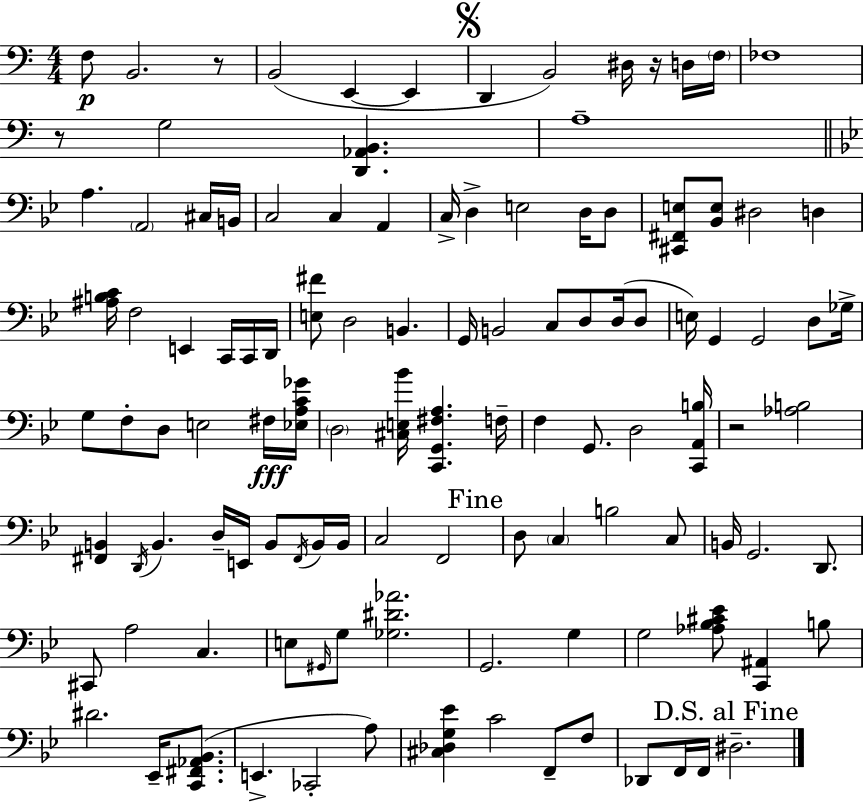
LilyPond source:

{
  \clef bass
  \numericTimeSignature
  \time 4/4
  \key c \major
  f8\p b,2. r8 | b,2( e,4~ e,4 | \mark \markup { \musicglyph "scripts.segno" } d,4 b,2) dis16 r16 d16 \parenthesize f16 | fes1 | \break r8 g2 <d, aes, b,>4. | a1-- | \bar "||" \break \key g \minor a4. \parenthesize a,2 cis16 b,16 | c2 c4 a,4 | c16-> d4-> e2 d16 d8 | <cis, fis, e>8 <bes, e>8 dis2 d4 | \break <ais b c'>16 f2 e,4 c,16 c,16 d,16 | <e fis'>8 d2 b,4. | g,16 b,2 c8 d8 d16( d8 | e16) g,4 g,2 d8 ges16-> | \break g8 f8-. d8 e2 fis16\fff <ees a c' ges'>16 | \parenthesize d2 <cis e bes'>16 <c, g, fis a>4. f16-- | f4 g,8. d2 <c, a, b>16 | r2 <aes b>2 | \break <fis, b,>4 \acciaccatura { d,16 } b,4. d16-- e,16 b,8 \acciaccatura { fis,16 } b,16 b,16 | c2 f,2 | \once \override Score.RehearsalMark.break-visibility = #begin-of-line-invisible \once \override Score.RehearsalMark.self-alignment-X = #RIGHT \mark "Fine" d8 \parenthesize c4 b2 c8 | b,16 g,2. d,8. | \break cis,8 a2 c4. | e8 \grace { gis,16 } g8 <ges dis' aes'>2. | g,2. g4 | g2 <aes bes cis' ees'>8 <c, ais,>4 b8 | \break dis'2. ees,16-- <c, fis, aes, bes,>8.( | e,4.-> ces,2-. a8) | <cis des g ees'>4 c'2 f,8-- f8 | des,8 f,16 f,16 dis2.-- | \break \once \override Score.RehearsalMark.break-visibility = #begin-of-line-invisible \once \override Score.RehearsalMark.self-alignment-X = #RIGHT \mark "D.S. al Fine" \bar "|."
}